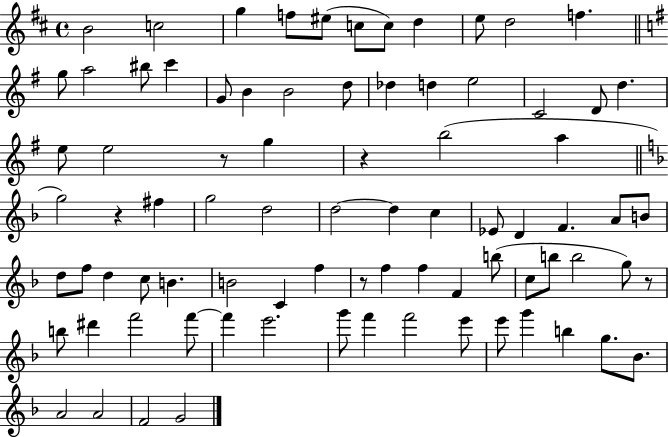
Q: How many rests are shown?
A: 5